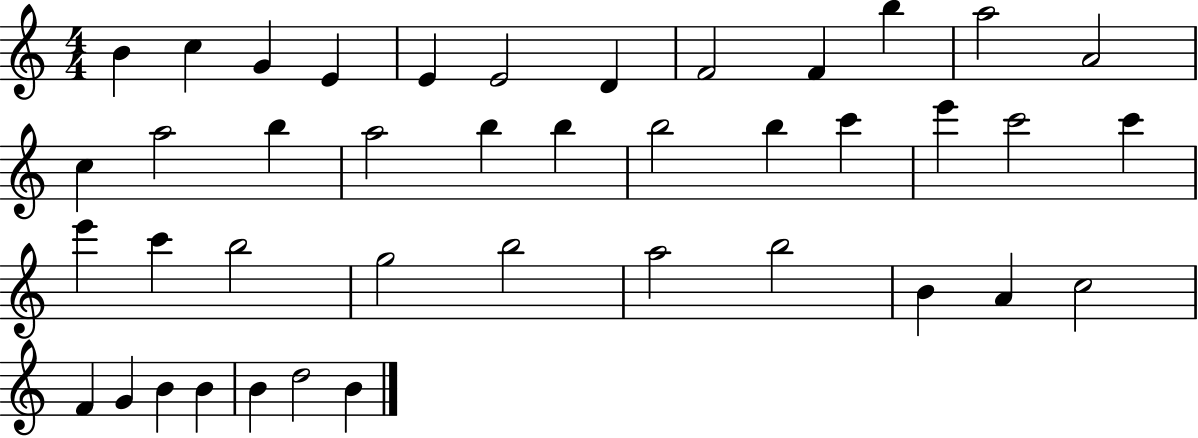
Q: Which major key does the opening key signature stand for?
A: C major